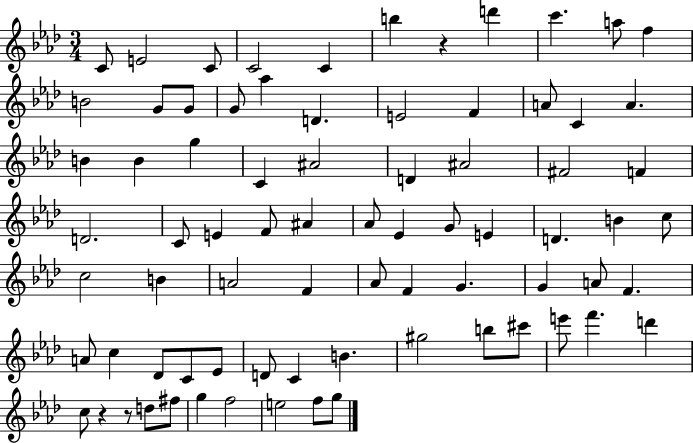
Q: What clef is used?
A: treble